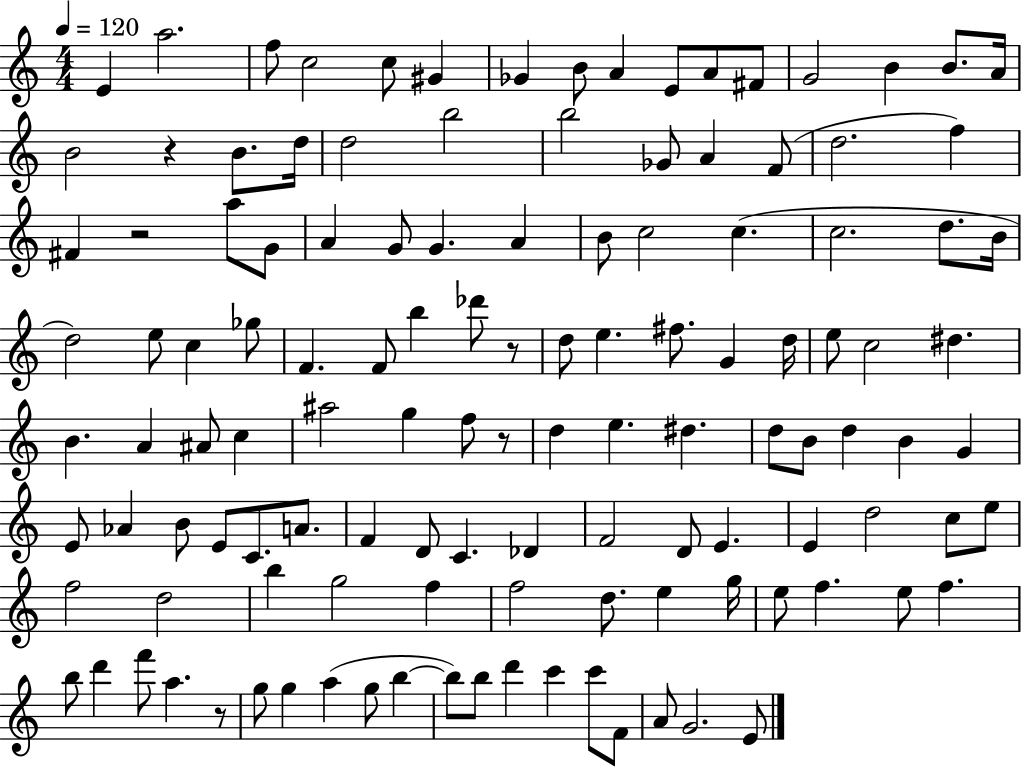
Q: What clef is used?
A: treble